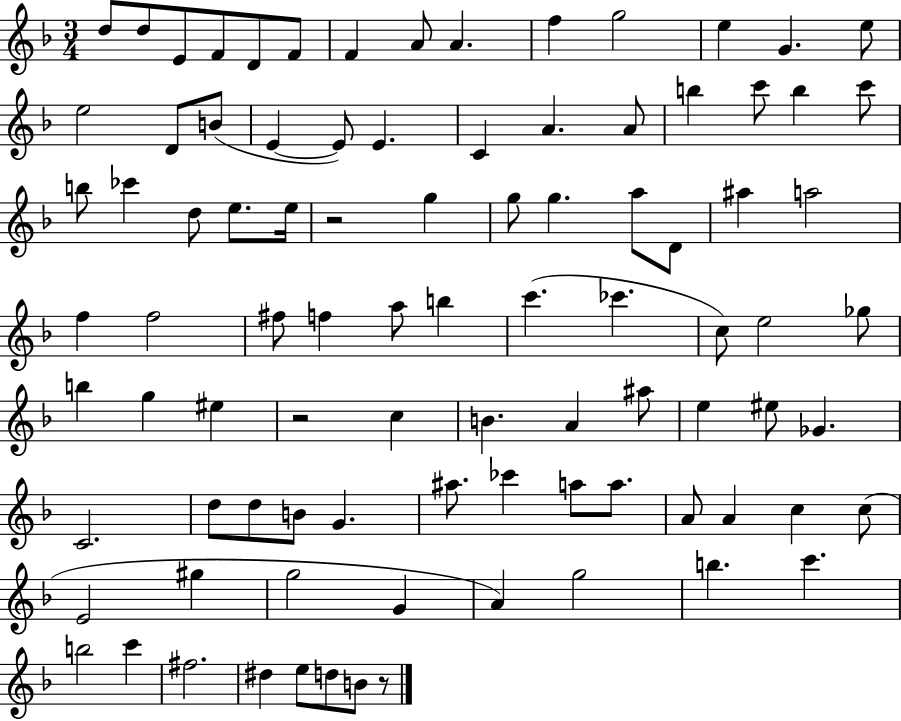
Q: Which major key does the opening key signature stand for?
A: F major